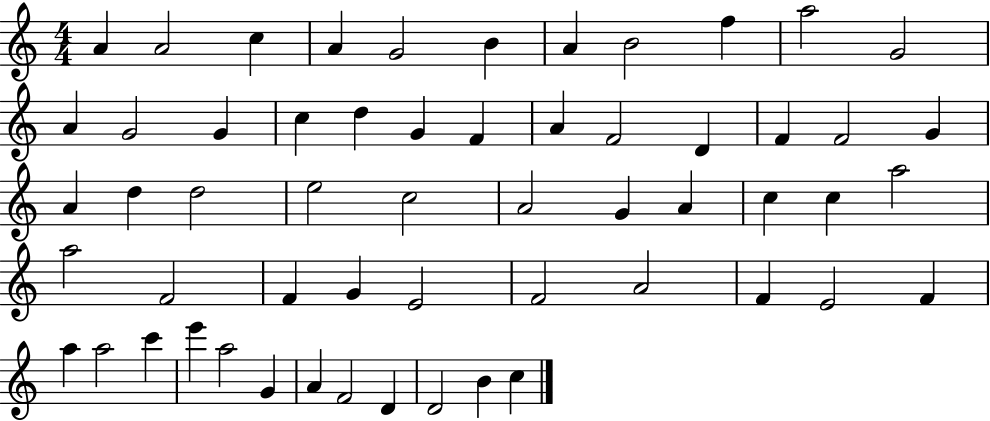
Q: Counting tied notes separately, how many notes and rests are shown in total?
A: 57